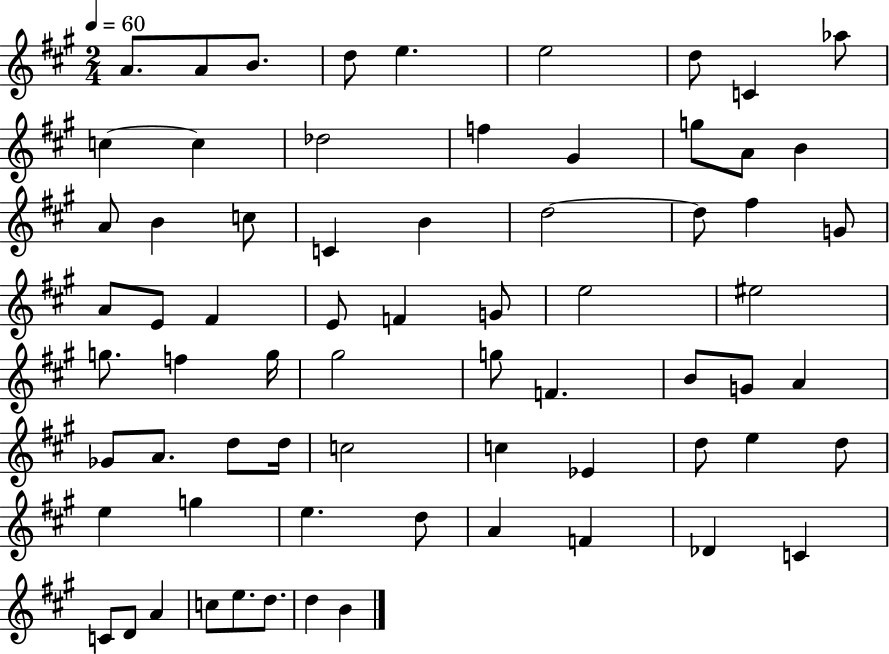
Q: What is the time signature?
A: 2/4